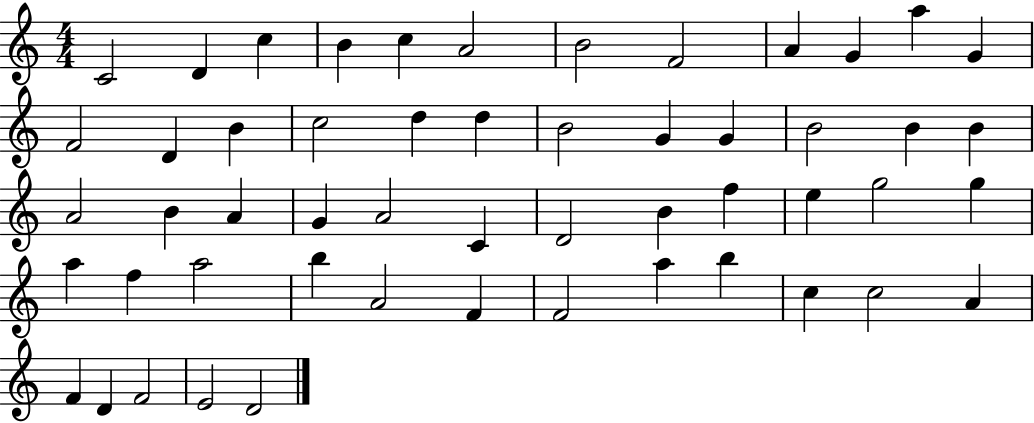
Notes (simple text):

C4/h D4/q C5/q B4/q C5/q A4/h B4/h F4/h A4/q G4/q A5/q G4/q F4/h D4/q B4/q C5/h D5/q D5/q B4/h G4/q G4/q B4/h B4/q B4/q A4/h B4/q A4/q G4/q A4/h C4/q D4/h B4/q F5/q E5/q G5/h G5/q A5/q F5/q A5/h B5/q A4/h F4/q F4/h A5/q B5/q C5/q C5/h A4/q F4/q D4/q F4/h E4/h D4/h